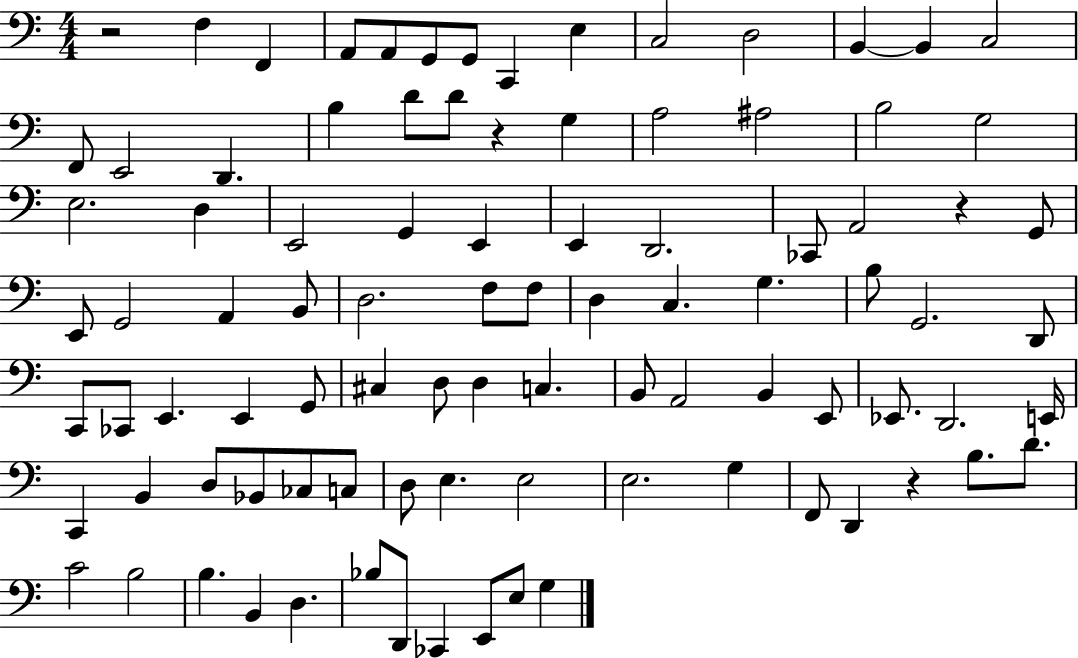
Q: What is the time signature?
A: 4/4